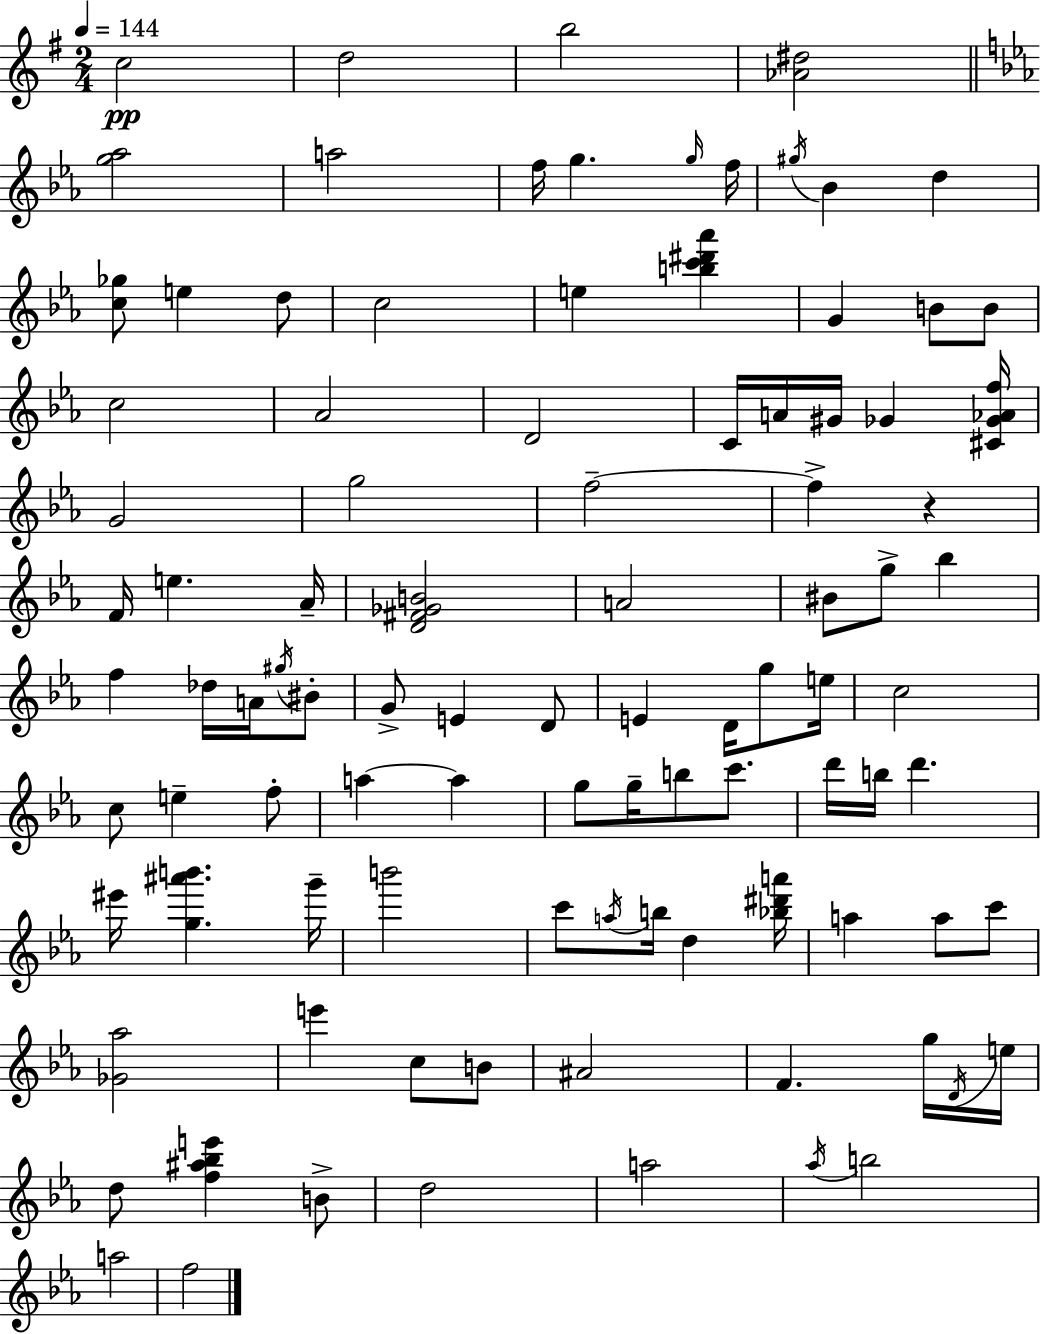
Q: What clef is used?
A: treble